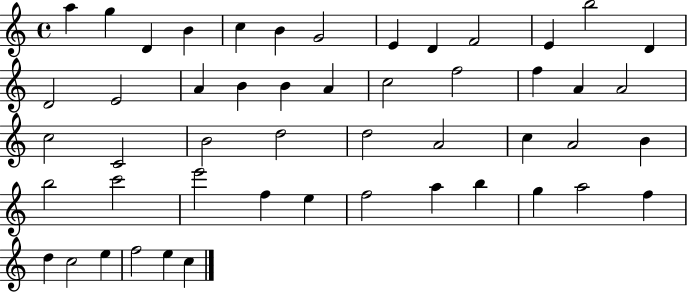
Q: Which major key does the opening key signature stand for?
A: C major